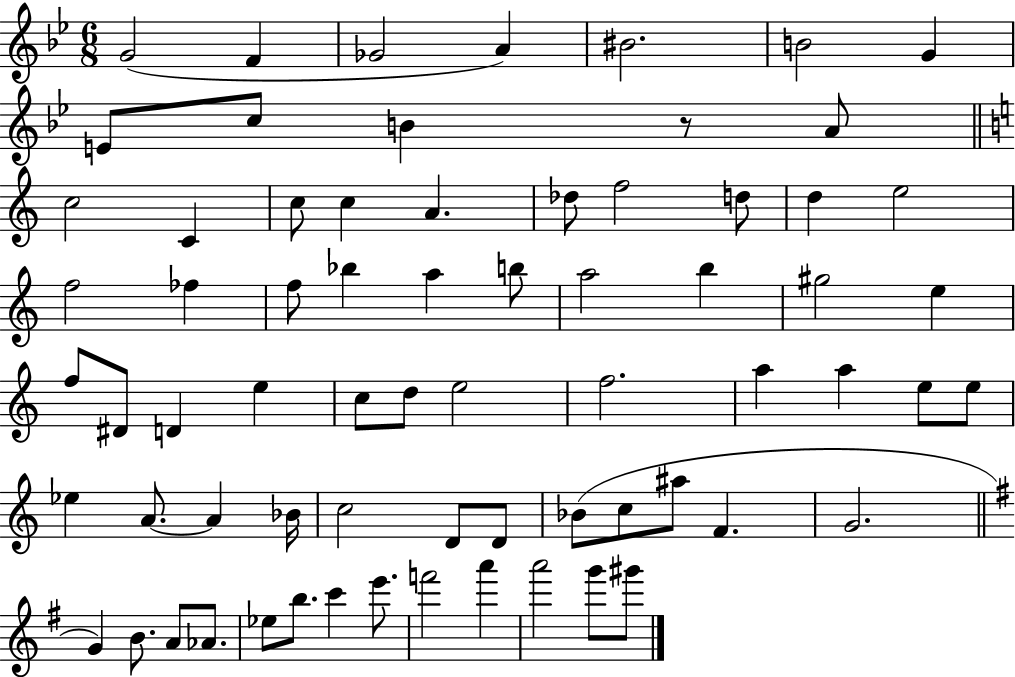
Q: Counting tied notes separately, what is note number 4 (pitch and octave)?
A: A4